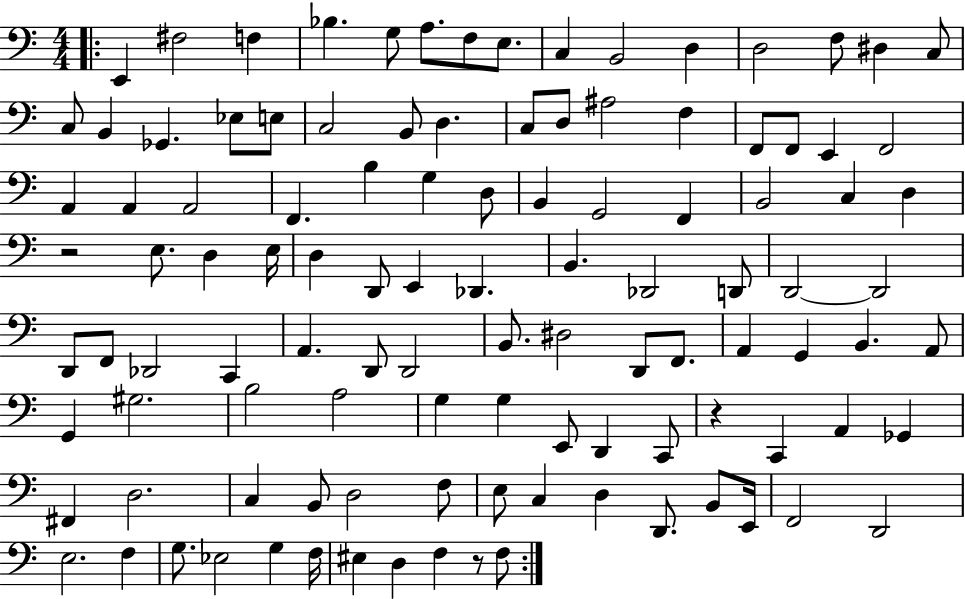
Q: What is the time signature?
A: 4/4